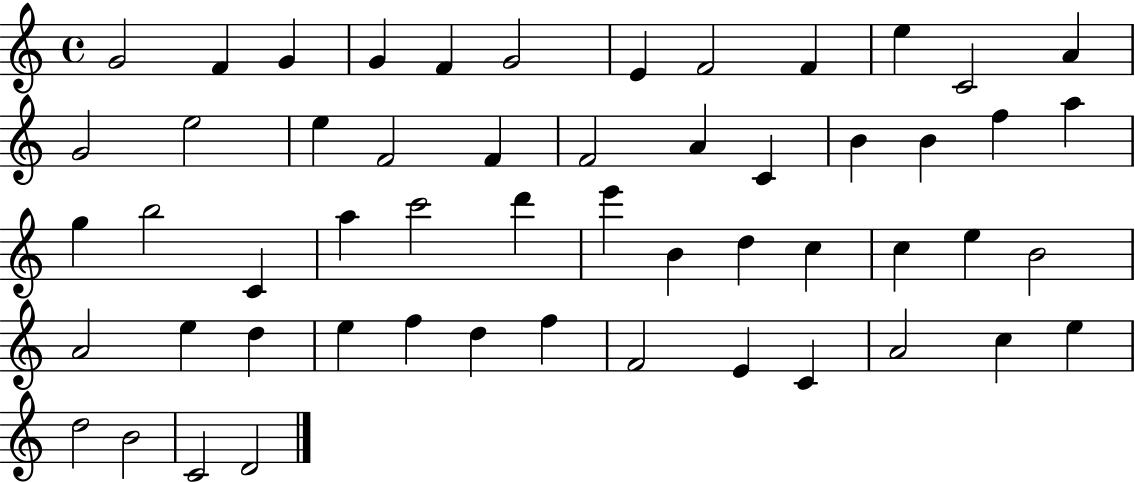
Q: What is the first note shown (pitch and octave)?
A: G4